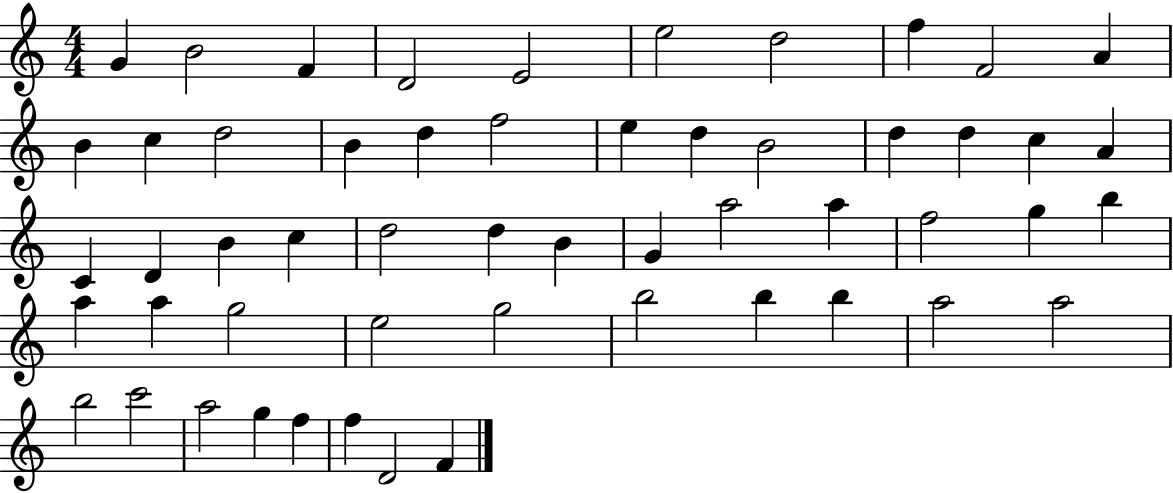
X:1
T:
M:4/4
L:1/8
K:C
G2 B4 F2 | D4 E4 | e4 d4 | f2 F4 A2 |
B2 c2 d4 | B2 d2 f4 | e2 d2 B4 | d2 d2 c2 A2 |
C2 D2 B2 c2 | d4 d2 B2 | G2 a4 a2 | f4 g2 b2 |
a2 a2 g4 | e4 g4 | b4 b2 b2 | a4 a4 |
b4 c'4 | a4 g2 f2 | f2 D4 F2 |]